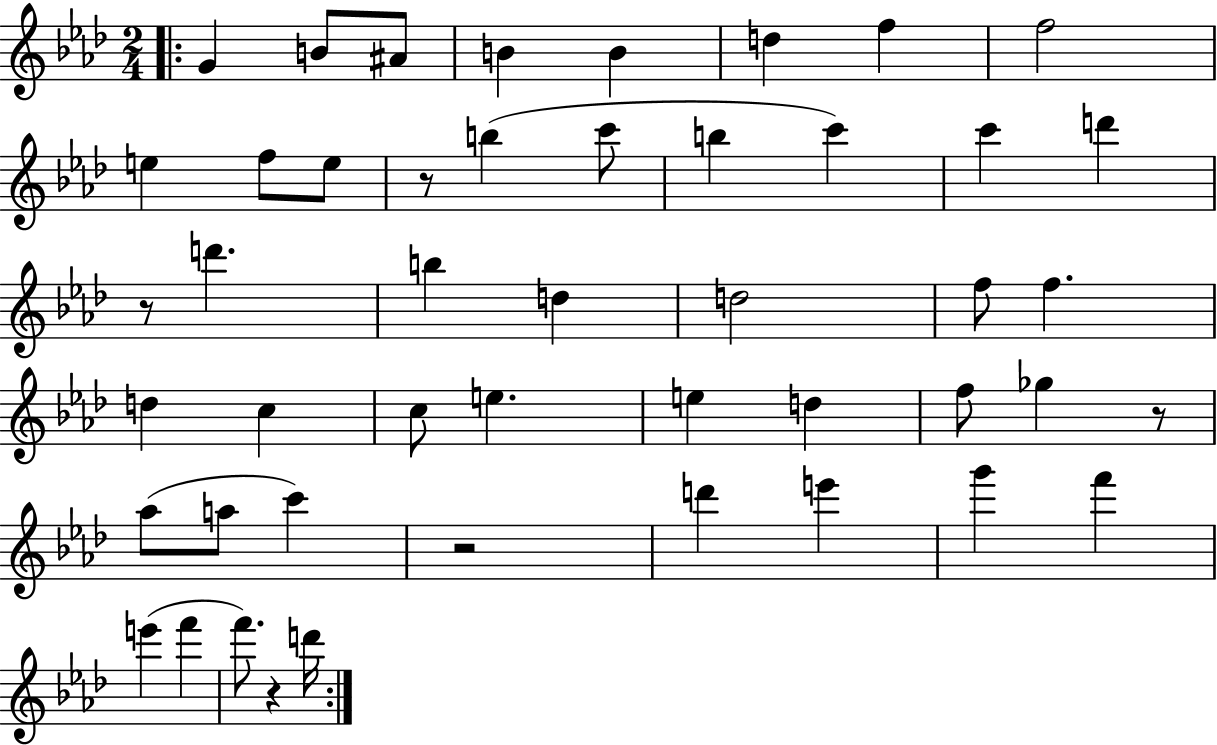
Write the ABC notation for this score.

X:1
T:
M:2/4
L:1/8
K:Ab
|: G2 =B ^A | =B2 =B2 | =d2 f2 | f4 |
=e2 f =e | z (=b2 c' | =b2 c'2) | c'2 =d'2 |
z =d'3 | =b2 =d2 | =d4 | f f3 |
=d2 c2 | c =e3 | =e2 =d2 | f _g2 z |
(a =a c'2) | z4 | =d'2 =e'2 | g'2 f'2 |
(=e'2 f'2 | f'3/2) z2 =d'/2 :|